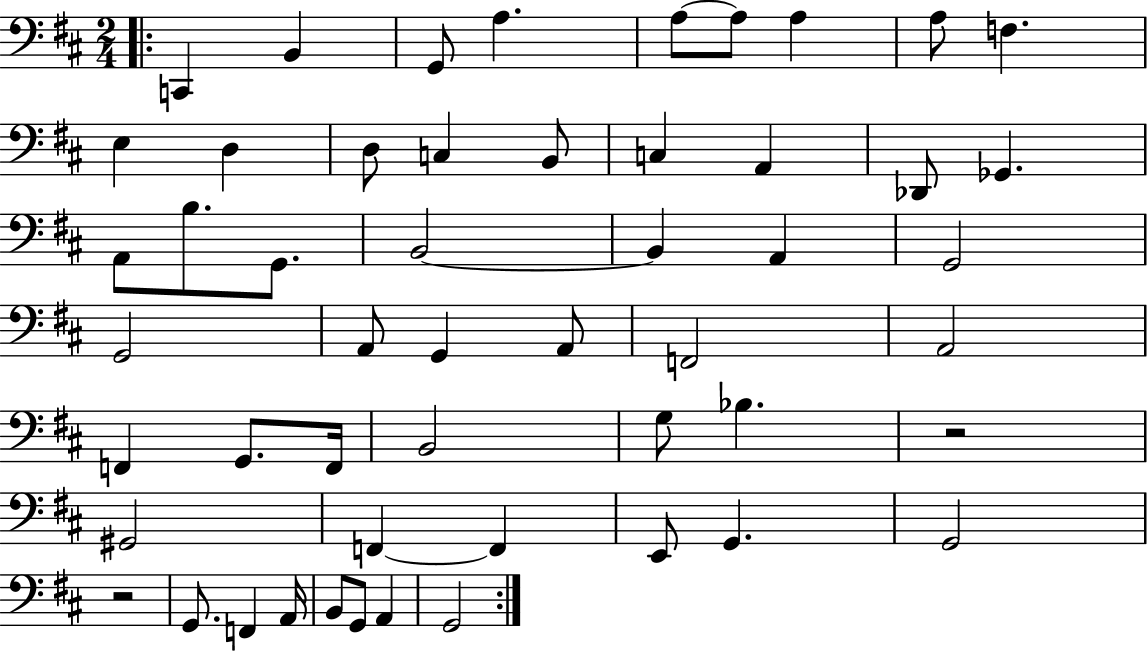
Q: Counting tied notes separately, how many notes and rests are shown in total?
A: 52